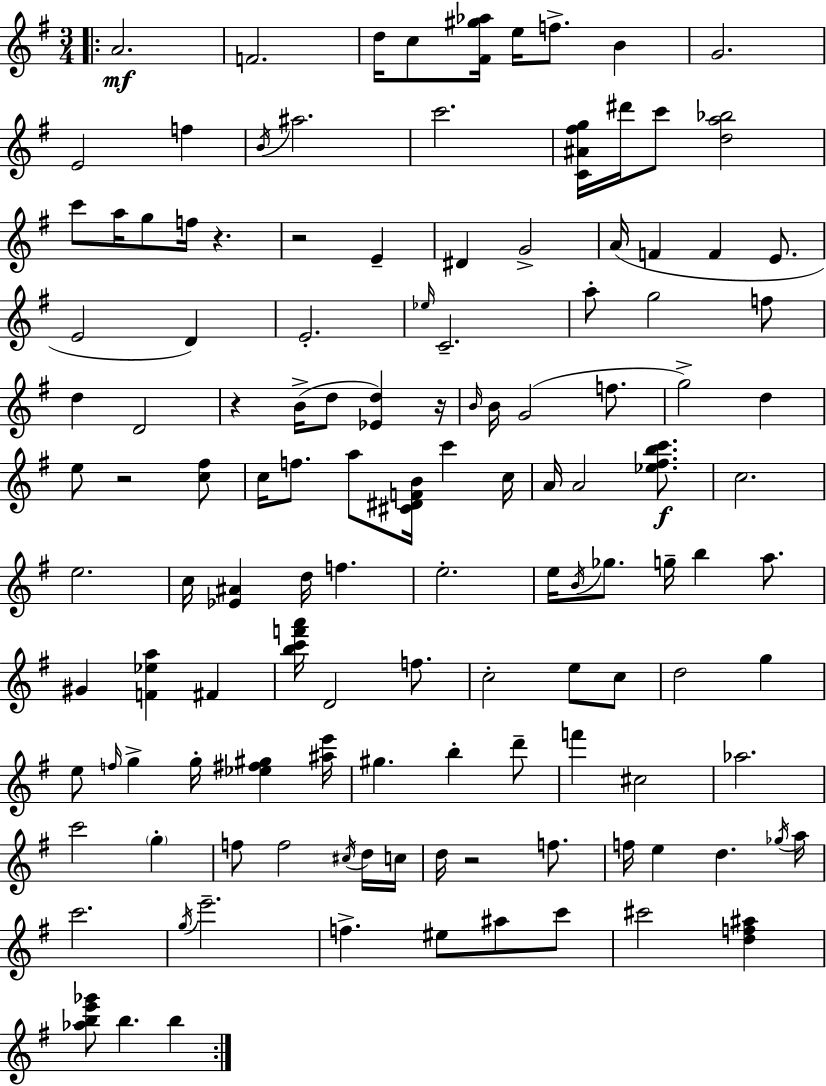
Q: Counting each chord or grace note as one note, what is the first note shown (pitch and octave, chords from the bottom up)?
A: A4